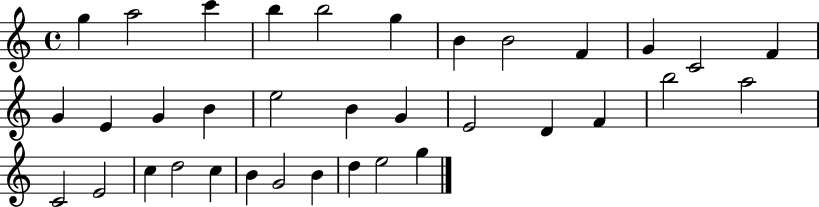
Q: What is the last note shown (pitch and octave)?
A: G5